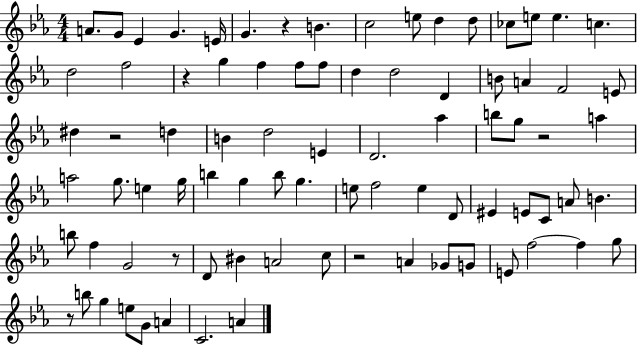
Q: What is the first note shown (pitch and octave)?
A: A4